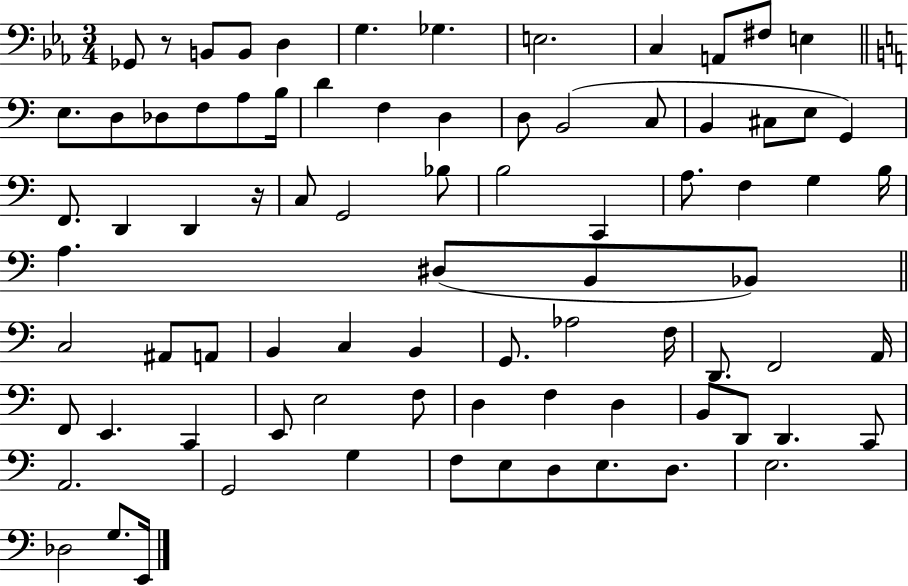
X:1
T:
M:3/4
L:1/8
K:Eb clef=bass
_G,, z =B,, =B,, D,2 | G,3 _G,3 | =E,6 | C,2 =A,, ^F, =E,2 ||
K:Am clef=bass
E,3/2 D, _D, F, A, B,/2 | D2 F,2 D,2 | D, (B,,4 C, | B,,2 ^C, E, G,,2) |
F,,3/2 D,,2 D,,2 z/2 | C, G,,4 _B, | B,4 C,,2 | A,3/2 F,2 G,2 B,/2 |
A,3 (^D, B,, _B,,) ||
K:Am clef=bass
C,4 ^A,, =A,, | B,,2 C,2 B,,2 | G,,3/2 _A,4 F,/2 | D,,3/2 F,,4 A,,/2 |
F,, E,,3 C,,2 | E,, E,4 F, | D,2 F,2 D,2 | B,, D,, D,,3 C,, |
A,,6 | G,,4 G,2 | F, E, D, E,3/2 D,3/2 | E,6 |
_D,4 G,3/2 E,,/2 |]